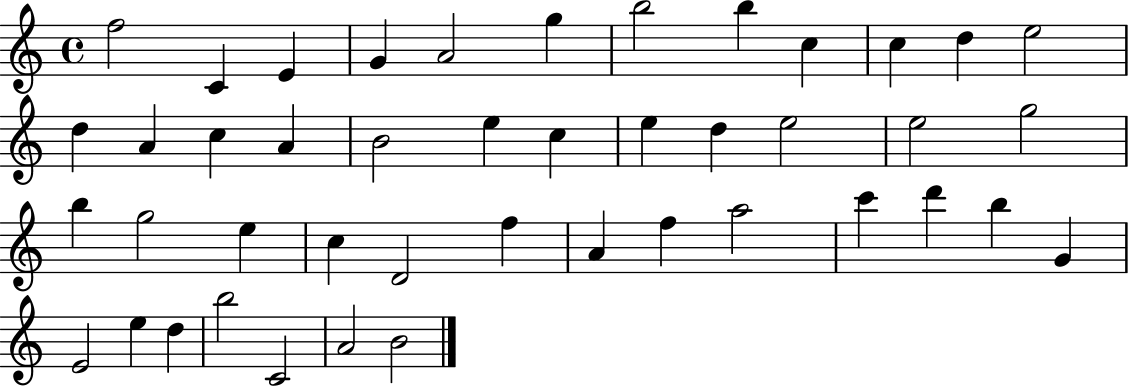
F5/h C4/q E4/q G4/q A4/h G5/q B5/h B5/q C5/q C5/q D5/q E5/h D5/q A4/q C5/q A4/q B4/h E5/q C5/q E5/q D5/q E5/h E5/h G5/h B5/q G5/h E5/q C5/q D4/h F5/q A4/q F5/q A5/h C6/q D6/q B5/q G4/q E4/h E5/q D5/q B5/h C4/h A4/h B4/h